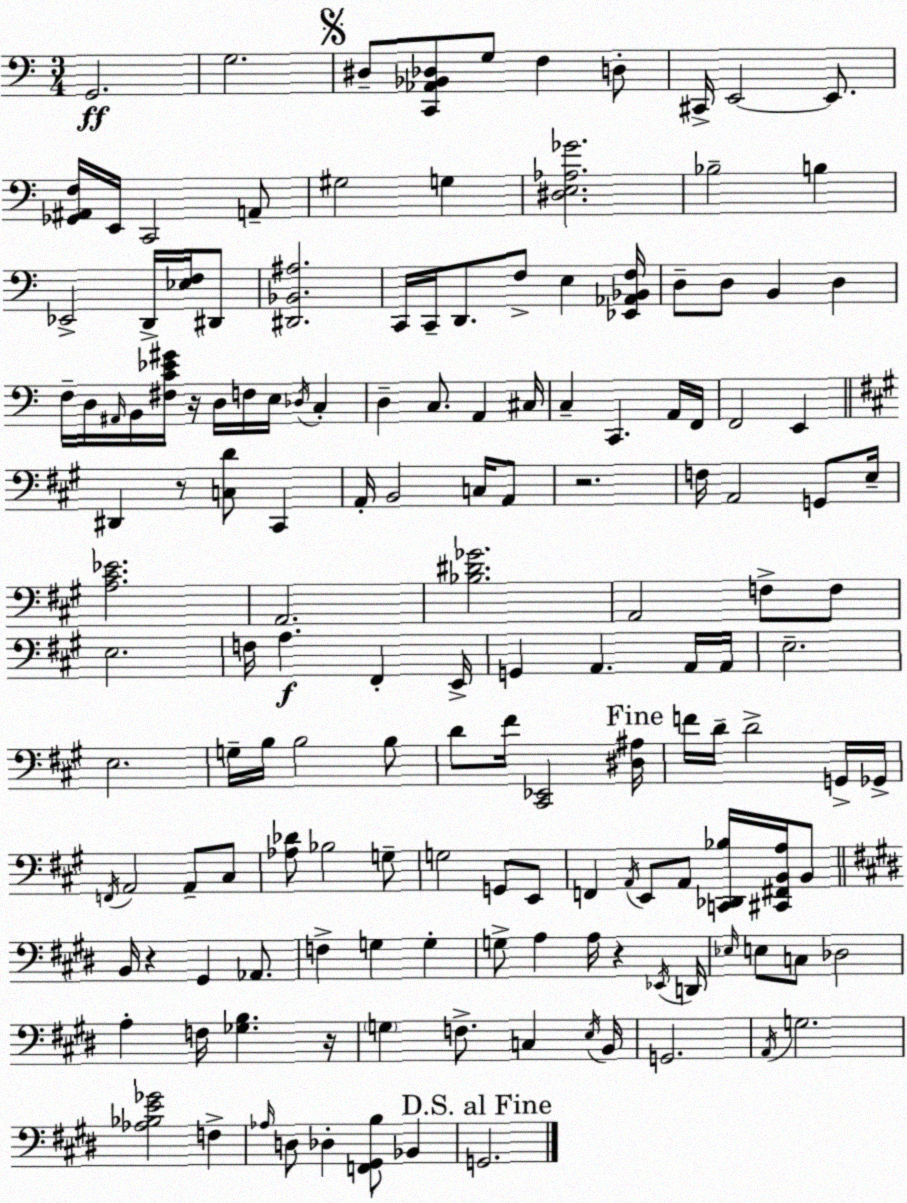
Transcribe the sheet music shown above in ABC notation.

X:1
T:
M:3/4
L:1/8
K:C clef=bass
!ff!G,,6 | G,6 !segno!| !tenuto!^D, [C,,_A,,_B,,_D,] G, F,2 .=D, | !accent!^C,,/2 E,,4- E,,3/2 |
[_G,,^A,,F,]/2 E,,/2 C,,4 !tenuto!=A,, | ^G,4 =G,2 | [^D,E,_A,_G]6 | !tenuto!_B,4 =B,2 |
!accent!_E,,4 !accent!D,,/2 [_E,F,]/2 ^D,, | [^D,,_B,,^A,]6 | C,,/2 !tenuto!C,,/2 D,,3/2 !accent!F, E,2 [_E,,_A,,_B,,F,]/2 | !tenuto!D, D, B,,2 D,2 |
!tenuto!F,/2 D,/2 {^A,,/2} B,,/2 [^F,C_E^G]/2 z/2 D,/2 =F,/2 =E,/2 {/_D,/2} .C,2 | !tenuto!D,2 C,3/2 A,,2 ^C,/2 | !tenuto!C,2 C,,3 A,,/2 F,,/2 | F,,4 E,,2 ||
K:A clef=bass
^D,,2 z [=C,=D] ^C,,2 | .A,,/2 B,,4 =C,/2 A,, | z6 | =F,/2 A,,4 =G,, !tenuto!E,/2 |
[A,C_E]6 | A,,6 | [_B,^D_G]6 | A,,4 !accent!=F, =F, |
E,6 | =F,/2 !f!A,3 .^F,,2 !accent!E,,/2 | =G,,2 A,,3 A,,/2 A,,/2 | !tenuto!E,6 |
E,6 | !tenuto!=G,/2 B,/2 B,4 B, | D F/2 [C,,_E,,]4 [^D,^A,]/2 "^Fine"| =F/2 !tenuto!D/2 !accent!D4 !accent!=G,,/2 !accent!_G,,/2 |
{/=F,,/2} A,,4 !tenuto!A,, C, | [_A,_D] _B,4 !tenuto!=G, | =G,4 =G,, E,, | =F,,2 {/A,,/2} E,, A,, [=C,,_D,,_B,]/2 [^C,,^F,,=B,,A,]/2 =B,, ||
K:E clef=bass
B,,/2 z2 G,,2 _A,,3/2 | !accent!=F,2 =G,2 .=G,2 | !accent!=G, A,2 A,/2 z2 {/_E,,/2} =D,,/2 | {_E,/2} =E, =C, _D,4 |
.A,2 =F,/2 [_G,B,]3 z/2 | =G,2 !accent!=F,3/2 =C,2 {/E,/2} B,,/2 | =G,,6 | {/A,,/2} =G,6 |
[_A,_B,E_G]4 !accent!=F,2 | {_A,/2} =D, ._D,2 [=F,,G,,B,] _B,,2 | =G,,6 "^D.S. al Fine"|]